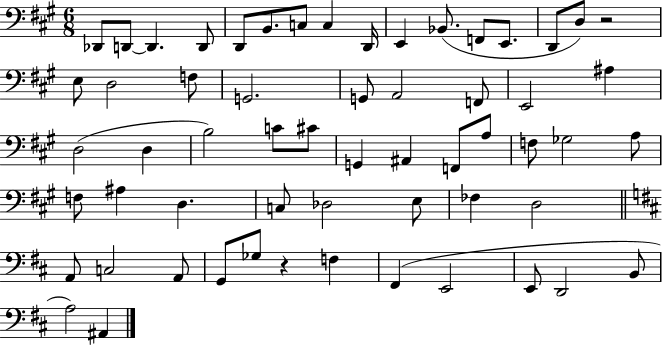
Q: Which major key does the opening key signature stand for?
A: A major